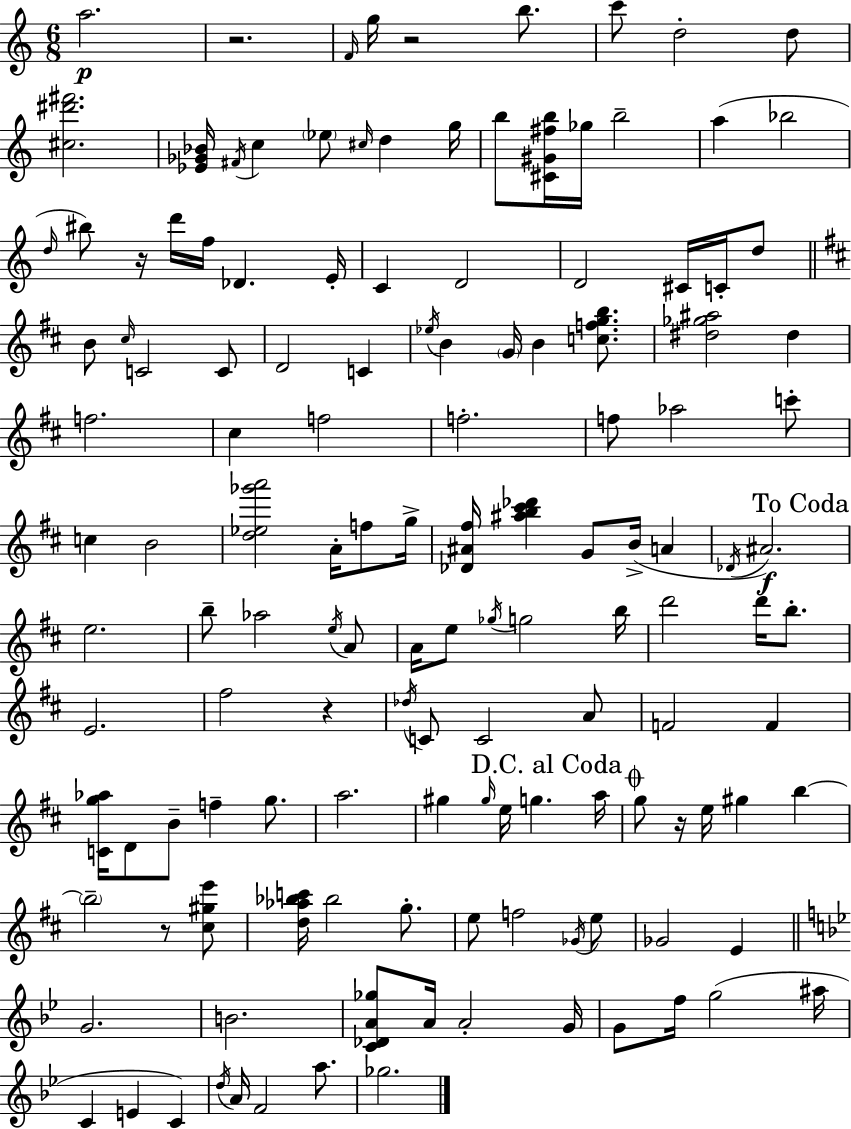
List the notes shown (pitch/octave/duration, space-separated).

A5/h. R/h. {F4/s} G5/s R/h B5/e. C6/e D5/h D5/e [C#5,D#6,F#6]/h. [Eb4,Gb4,Bb4]/s {F#4/s} C5/q Eb5/e {C#5/s} D5/q G5/s B5/e [C#4,G#4,F#5,B5]/s Gb5/s B5/h A5/q Bb5/h {D5/s} B#5/e R/s D6/s F5/s Db4/q. E4/s C4/q D4/h D4/h C#4/s C4/s D5/e B4/e {C#5/s} C4/h C4/e D4/h C4/q {Eb5/s} B4/q G4/s B4/q [C5,F5,G5,B5]/e. [D#5,Gb5,A#5]/h D#5/q F5/h. C#5/q F5/h F5/h. F5/e Ab5/h C6/e C5/q B4/h [D5,Eb5,Gb6,A6]/h A4/s F5/e G5/s [Db4,A#4,F#5]/s [A#5,B5,C#6,Db6]/q G4/e B4/s A4/q {Db4/s} A#4/h. E5/h. B5/e Ab5/h {E5/s} A4/e A4/s E5/e {Gb5/s} G5/h B5/s D6/h D6/s B5/e. E4/h. F#5/h R/q {Db5/s} C4/e C4/h A4/e F4/h F4/q [C4,G5,Ab5]/s D4/e B4/e F5/q G5/e. A5/h. G#5/q {G#5/s} E5/s G5/q. A5/s G5/e R/s E5/s G#5/q B5/q B5/h R/e [C#5,G#5,E6]/e [D5,Ab5,Bb5,C6]/s Bb5/h G5/e. E5/e F5/h {Gb4/s} E5/e Gb4/h E4/q G4/h. B4/h. [C4,Db4,A4,Gb5]/e A4/s A4/h G4/s G4/e F5/s G5/h A#5/s C4/q E4/q C4/q {D5/s} A4/s F4/h A5/e. Gb5/h.